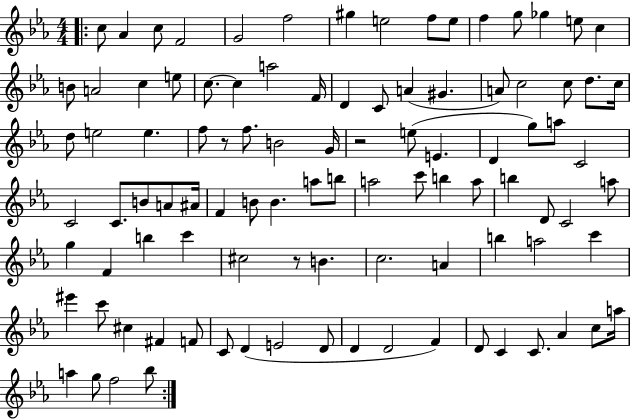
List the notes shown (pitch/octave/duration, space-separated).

C5/e Ab4/q C5/e F4/h G4/h F5/h G#5/q E5/h F5/e E5/e F5/q G5/e Gb5/q E5/e C5/q B4/e A4/h C5/q E5/e C5/e. C5/q A5/h F4/s D4/q C4/e A4/q G#4/q. A4/e C5/h C5/e D5/e. C5/s D5/e E5/h E5/q. F5/e R/e F5/e. B4/h G4/s R/h E5/e E4/q. D4/q G5/e A5/e C4/h C4/h C4/e. B4/e A4/e A#4/s F4/q B4/e B4/q. A5/e B5/e A5/h C6/e B5/q A5/e B5/q D4/e C4/h A5/e G5/q F4/q B5/q C6/q C#5/h R/e B4/q. C5/h. A4/q B5/q A5/h C6/q E#6/q C6/e C#5/q F#4/q F4/e C4/e D4/q E4/h D4/e D4/q D4/h F4/q D4/e C4/q C4/e. Ab4/q C5/e A5/s A5/q G5/e F5/h Bb5/e